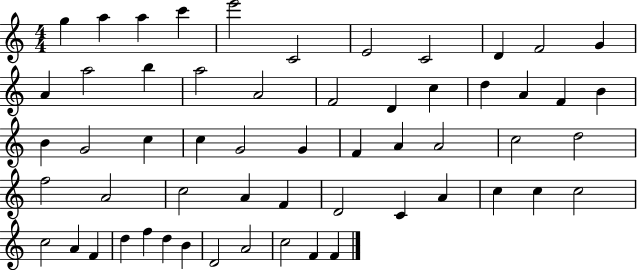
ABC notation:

X:1
T:
M:4/4
L:1/8
K:C
g2 a2 a2 c'2 | e'4 C4 | E4 C4 | D2 F4 G2 |
A2 a4 b2 | a4 A4 | F4 D2 c2 | d2 A2 F2 B2 |
B2 G4 c2 | c2 G4 G2 | F2 A2 A4 | c4 d4 |
f4 A4 | c4 A2 F2 | D4 C2 A2 | c2 c2 c4 |
c4 A2 F2 | d2 f2 d2 B2 | D4 A4 | c4 F2 F2 |]